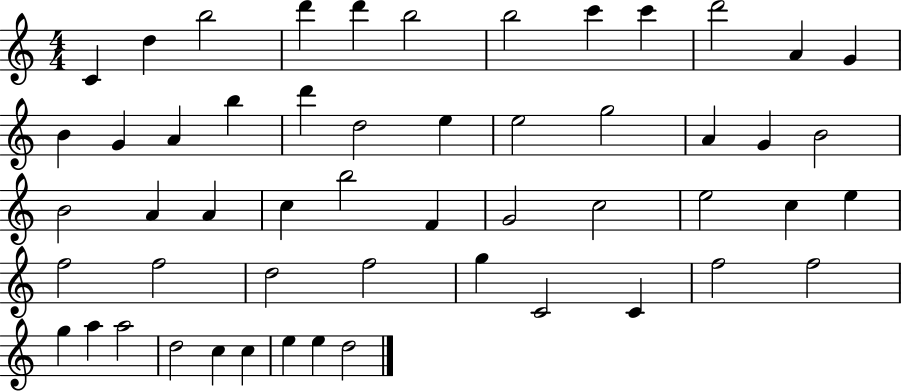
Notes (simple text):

C4/q D5/q B5/h D6/q D6/q B5/h B5/h C6/q C6/q D6/h A4/q G4/q B4/q G4/q A4/q B5/q D6/q D5/h E5/q E5/h G5/h A4/q G4/q B4/h B4/h A4/q A4/q C5/q B5/h F4/q G4/h C5/h E5/h C5/q E5/q F5/h F5/h D5/h F5/h G5/q C4/h C4/q F5/h F5/h G5/q A5/q A5/h D5/h C5/q C5/q E5/q E5/q D5/h